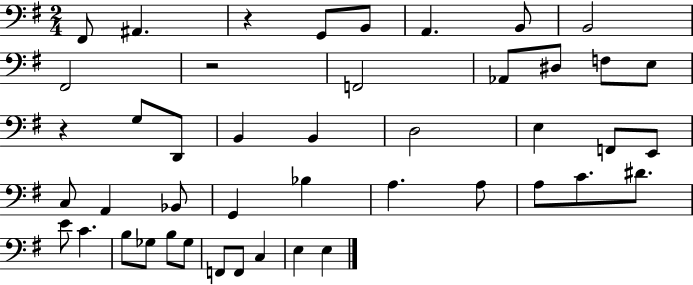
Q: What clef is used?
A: bass